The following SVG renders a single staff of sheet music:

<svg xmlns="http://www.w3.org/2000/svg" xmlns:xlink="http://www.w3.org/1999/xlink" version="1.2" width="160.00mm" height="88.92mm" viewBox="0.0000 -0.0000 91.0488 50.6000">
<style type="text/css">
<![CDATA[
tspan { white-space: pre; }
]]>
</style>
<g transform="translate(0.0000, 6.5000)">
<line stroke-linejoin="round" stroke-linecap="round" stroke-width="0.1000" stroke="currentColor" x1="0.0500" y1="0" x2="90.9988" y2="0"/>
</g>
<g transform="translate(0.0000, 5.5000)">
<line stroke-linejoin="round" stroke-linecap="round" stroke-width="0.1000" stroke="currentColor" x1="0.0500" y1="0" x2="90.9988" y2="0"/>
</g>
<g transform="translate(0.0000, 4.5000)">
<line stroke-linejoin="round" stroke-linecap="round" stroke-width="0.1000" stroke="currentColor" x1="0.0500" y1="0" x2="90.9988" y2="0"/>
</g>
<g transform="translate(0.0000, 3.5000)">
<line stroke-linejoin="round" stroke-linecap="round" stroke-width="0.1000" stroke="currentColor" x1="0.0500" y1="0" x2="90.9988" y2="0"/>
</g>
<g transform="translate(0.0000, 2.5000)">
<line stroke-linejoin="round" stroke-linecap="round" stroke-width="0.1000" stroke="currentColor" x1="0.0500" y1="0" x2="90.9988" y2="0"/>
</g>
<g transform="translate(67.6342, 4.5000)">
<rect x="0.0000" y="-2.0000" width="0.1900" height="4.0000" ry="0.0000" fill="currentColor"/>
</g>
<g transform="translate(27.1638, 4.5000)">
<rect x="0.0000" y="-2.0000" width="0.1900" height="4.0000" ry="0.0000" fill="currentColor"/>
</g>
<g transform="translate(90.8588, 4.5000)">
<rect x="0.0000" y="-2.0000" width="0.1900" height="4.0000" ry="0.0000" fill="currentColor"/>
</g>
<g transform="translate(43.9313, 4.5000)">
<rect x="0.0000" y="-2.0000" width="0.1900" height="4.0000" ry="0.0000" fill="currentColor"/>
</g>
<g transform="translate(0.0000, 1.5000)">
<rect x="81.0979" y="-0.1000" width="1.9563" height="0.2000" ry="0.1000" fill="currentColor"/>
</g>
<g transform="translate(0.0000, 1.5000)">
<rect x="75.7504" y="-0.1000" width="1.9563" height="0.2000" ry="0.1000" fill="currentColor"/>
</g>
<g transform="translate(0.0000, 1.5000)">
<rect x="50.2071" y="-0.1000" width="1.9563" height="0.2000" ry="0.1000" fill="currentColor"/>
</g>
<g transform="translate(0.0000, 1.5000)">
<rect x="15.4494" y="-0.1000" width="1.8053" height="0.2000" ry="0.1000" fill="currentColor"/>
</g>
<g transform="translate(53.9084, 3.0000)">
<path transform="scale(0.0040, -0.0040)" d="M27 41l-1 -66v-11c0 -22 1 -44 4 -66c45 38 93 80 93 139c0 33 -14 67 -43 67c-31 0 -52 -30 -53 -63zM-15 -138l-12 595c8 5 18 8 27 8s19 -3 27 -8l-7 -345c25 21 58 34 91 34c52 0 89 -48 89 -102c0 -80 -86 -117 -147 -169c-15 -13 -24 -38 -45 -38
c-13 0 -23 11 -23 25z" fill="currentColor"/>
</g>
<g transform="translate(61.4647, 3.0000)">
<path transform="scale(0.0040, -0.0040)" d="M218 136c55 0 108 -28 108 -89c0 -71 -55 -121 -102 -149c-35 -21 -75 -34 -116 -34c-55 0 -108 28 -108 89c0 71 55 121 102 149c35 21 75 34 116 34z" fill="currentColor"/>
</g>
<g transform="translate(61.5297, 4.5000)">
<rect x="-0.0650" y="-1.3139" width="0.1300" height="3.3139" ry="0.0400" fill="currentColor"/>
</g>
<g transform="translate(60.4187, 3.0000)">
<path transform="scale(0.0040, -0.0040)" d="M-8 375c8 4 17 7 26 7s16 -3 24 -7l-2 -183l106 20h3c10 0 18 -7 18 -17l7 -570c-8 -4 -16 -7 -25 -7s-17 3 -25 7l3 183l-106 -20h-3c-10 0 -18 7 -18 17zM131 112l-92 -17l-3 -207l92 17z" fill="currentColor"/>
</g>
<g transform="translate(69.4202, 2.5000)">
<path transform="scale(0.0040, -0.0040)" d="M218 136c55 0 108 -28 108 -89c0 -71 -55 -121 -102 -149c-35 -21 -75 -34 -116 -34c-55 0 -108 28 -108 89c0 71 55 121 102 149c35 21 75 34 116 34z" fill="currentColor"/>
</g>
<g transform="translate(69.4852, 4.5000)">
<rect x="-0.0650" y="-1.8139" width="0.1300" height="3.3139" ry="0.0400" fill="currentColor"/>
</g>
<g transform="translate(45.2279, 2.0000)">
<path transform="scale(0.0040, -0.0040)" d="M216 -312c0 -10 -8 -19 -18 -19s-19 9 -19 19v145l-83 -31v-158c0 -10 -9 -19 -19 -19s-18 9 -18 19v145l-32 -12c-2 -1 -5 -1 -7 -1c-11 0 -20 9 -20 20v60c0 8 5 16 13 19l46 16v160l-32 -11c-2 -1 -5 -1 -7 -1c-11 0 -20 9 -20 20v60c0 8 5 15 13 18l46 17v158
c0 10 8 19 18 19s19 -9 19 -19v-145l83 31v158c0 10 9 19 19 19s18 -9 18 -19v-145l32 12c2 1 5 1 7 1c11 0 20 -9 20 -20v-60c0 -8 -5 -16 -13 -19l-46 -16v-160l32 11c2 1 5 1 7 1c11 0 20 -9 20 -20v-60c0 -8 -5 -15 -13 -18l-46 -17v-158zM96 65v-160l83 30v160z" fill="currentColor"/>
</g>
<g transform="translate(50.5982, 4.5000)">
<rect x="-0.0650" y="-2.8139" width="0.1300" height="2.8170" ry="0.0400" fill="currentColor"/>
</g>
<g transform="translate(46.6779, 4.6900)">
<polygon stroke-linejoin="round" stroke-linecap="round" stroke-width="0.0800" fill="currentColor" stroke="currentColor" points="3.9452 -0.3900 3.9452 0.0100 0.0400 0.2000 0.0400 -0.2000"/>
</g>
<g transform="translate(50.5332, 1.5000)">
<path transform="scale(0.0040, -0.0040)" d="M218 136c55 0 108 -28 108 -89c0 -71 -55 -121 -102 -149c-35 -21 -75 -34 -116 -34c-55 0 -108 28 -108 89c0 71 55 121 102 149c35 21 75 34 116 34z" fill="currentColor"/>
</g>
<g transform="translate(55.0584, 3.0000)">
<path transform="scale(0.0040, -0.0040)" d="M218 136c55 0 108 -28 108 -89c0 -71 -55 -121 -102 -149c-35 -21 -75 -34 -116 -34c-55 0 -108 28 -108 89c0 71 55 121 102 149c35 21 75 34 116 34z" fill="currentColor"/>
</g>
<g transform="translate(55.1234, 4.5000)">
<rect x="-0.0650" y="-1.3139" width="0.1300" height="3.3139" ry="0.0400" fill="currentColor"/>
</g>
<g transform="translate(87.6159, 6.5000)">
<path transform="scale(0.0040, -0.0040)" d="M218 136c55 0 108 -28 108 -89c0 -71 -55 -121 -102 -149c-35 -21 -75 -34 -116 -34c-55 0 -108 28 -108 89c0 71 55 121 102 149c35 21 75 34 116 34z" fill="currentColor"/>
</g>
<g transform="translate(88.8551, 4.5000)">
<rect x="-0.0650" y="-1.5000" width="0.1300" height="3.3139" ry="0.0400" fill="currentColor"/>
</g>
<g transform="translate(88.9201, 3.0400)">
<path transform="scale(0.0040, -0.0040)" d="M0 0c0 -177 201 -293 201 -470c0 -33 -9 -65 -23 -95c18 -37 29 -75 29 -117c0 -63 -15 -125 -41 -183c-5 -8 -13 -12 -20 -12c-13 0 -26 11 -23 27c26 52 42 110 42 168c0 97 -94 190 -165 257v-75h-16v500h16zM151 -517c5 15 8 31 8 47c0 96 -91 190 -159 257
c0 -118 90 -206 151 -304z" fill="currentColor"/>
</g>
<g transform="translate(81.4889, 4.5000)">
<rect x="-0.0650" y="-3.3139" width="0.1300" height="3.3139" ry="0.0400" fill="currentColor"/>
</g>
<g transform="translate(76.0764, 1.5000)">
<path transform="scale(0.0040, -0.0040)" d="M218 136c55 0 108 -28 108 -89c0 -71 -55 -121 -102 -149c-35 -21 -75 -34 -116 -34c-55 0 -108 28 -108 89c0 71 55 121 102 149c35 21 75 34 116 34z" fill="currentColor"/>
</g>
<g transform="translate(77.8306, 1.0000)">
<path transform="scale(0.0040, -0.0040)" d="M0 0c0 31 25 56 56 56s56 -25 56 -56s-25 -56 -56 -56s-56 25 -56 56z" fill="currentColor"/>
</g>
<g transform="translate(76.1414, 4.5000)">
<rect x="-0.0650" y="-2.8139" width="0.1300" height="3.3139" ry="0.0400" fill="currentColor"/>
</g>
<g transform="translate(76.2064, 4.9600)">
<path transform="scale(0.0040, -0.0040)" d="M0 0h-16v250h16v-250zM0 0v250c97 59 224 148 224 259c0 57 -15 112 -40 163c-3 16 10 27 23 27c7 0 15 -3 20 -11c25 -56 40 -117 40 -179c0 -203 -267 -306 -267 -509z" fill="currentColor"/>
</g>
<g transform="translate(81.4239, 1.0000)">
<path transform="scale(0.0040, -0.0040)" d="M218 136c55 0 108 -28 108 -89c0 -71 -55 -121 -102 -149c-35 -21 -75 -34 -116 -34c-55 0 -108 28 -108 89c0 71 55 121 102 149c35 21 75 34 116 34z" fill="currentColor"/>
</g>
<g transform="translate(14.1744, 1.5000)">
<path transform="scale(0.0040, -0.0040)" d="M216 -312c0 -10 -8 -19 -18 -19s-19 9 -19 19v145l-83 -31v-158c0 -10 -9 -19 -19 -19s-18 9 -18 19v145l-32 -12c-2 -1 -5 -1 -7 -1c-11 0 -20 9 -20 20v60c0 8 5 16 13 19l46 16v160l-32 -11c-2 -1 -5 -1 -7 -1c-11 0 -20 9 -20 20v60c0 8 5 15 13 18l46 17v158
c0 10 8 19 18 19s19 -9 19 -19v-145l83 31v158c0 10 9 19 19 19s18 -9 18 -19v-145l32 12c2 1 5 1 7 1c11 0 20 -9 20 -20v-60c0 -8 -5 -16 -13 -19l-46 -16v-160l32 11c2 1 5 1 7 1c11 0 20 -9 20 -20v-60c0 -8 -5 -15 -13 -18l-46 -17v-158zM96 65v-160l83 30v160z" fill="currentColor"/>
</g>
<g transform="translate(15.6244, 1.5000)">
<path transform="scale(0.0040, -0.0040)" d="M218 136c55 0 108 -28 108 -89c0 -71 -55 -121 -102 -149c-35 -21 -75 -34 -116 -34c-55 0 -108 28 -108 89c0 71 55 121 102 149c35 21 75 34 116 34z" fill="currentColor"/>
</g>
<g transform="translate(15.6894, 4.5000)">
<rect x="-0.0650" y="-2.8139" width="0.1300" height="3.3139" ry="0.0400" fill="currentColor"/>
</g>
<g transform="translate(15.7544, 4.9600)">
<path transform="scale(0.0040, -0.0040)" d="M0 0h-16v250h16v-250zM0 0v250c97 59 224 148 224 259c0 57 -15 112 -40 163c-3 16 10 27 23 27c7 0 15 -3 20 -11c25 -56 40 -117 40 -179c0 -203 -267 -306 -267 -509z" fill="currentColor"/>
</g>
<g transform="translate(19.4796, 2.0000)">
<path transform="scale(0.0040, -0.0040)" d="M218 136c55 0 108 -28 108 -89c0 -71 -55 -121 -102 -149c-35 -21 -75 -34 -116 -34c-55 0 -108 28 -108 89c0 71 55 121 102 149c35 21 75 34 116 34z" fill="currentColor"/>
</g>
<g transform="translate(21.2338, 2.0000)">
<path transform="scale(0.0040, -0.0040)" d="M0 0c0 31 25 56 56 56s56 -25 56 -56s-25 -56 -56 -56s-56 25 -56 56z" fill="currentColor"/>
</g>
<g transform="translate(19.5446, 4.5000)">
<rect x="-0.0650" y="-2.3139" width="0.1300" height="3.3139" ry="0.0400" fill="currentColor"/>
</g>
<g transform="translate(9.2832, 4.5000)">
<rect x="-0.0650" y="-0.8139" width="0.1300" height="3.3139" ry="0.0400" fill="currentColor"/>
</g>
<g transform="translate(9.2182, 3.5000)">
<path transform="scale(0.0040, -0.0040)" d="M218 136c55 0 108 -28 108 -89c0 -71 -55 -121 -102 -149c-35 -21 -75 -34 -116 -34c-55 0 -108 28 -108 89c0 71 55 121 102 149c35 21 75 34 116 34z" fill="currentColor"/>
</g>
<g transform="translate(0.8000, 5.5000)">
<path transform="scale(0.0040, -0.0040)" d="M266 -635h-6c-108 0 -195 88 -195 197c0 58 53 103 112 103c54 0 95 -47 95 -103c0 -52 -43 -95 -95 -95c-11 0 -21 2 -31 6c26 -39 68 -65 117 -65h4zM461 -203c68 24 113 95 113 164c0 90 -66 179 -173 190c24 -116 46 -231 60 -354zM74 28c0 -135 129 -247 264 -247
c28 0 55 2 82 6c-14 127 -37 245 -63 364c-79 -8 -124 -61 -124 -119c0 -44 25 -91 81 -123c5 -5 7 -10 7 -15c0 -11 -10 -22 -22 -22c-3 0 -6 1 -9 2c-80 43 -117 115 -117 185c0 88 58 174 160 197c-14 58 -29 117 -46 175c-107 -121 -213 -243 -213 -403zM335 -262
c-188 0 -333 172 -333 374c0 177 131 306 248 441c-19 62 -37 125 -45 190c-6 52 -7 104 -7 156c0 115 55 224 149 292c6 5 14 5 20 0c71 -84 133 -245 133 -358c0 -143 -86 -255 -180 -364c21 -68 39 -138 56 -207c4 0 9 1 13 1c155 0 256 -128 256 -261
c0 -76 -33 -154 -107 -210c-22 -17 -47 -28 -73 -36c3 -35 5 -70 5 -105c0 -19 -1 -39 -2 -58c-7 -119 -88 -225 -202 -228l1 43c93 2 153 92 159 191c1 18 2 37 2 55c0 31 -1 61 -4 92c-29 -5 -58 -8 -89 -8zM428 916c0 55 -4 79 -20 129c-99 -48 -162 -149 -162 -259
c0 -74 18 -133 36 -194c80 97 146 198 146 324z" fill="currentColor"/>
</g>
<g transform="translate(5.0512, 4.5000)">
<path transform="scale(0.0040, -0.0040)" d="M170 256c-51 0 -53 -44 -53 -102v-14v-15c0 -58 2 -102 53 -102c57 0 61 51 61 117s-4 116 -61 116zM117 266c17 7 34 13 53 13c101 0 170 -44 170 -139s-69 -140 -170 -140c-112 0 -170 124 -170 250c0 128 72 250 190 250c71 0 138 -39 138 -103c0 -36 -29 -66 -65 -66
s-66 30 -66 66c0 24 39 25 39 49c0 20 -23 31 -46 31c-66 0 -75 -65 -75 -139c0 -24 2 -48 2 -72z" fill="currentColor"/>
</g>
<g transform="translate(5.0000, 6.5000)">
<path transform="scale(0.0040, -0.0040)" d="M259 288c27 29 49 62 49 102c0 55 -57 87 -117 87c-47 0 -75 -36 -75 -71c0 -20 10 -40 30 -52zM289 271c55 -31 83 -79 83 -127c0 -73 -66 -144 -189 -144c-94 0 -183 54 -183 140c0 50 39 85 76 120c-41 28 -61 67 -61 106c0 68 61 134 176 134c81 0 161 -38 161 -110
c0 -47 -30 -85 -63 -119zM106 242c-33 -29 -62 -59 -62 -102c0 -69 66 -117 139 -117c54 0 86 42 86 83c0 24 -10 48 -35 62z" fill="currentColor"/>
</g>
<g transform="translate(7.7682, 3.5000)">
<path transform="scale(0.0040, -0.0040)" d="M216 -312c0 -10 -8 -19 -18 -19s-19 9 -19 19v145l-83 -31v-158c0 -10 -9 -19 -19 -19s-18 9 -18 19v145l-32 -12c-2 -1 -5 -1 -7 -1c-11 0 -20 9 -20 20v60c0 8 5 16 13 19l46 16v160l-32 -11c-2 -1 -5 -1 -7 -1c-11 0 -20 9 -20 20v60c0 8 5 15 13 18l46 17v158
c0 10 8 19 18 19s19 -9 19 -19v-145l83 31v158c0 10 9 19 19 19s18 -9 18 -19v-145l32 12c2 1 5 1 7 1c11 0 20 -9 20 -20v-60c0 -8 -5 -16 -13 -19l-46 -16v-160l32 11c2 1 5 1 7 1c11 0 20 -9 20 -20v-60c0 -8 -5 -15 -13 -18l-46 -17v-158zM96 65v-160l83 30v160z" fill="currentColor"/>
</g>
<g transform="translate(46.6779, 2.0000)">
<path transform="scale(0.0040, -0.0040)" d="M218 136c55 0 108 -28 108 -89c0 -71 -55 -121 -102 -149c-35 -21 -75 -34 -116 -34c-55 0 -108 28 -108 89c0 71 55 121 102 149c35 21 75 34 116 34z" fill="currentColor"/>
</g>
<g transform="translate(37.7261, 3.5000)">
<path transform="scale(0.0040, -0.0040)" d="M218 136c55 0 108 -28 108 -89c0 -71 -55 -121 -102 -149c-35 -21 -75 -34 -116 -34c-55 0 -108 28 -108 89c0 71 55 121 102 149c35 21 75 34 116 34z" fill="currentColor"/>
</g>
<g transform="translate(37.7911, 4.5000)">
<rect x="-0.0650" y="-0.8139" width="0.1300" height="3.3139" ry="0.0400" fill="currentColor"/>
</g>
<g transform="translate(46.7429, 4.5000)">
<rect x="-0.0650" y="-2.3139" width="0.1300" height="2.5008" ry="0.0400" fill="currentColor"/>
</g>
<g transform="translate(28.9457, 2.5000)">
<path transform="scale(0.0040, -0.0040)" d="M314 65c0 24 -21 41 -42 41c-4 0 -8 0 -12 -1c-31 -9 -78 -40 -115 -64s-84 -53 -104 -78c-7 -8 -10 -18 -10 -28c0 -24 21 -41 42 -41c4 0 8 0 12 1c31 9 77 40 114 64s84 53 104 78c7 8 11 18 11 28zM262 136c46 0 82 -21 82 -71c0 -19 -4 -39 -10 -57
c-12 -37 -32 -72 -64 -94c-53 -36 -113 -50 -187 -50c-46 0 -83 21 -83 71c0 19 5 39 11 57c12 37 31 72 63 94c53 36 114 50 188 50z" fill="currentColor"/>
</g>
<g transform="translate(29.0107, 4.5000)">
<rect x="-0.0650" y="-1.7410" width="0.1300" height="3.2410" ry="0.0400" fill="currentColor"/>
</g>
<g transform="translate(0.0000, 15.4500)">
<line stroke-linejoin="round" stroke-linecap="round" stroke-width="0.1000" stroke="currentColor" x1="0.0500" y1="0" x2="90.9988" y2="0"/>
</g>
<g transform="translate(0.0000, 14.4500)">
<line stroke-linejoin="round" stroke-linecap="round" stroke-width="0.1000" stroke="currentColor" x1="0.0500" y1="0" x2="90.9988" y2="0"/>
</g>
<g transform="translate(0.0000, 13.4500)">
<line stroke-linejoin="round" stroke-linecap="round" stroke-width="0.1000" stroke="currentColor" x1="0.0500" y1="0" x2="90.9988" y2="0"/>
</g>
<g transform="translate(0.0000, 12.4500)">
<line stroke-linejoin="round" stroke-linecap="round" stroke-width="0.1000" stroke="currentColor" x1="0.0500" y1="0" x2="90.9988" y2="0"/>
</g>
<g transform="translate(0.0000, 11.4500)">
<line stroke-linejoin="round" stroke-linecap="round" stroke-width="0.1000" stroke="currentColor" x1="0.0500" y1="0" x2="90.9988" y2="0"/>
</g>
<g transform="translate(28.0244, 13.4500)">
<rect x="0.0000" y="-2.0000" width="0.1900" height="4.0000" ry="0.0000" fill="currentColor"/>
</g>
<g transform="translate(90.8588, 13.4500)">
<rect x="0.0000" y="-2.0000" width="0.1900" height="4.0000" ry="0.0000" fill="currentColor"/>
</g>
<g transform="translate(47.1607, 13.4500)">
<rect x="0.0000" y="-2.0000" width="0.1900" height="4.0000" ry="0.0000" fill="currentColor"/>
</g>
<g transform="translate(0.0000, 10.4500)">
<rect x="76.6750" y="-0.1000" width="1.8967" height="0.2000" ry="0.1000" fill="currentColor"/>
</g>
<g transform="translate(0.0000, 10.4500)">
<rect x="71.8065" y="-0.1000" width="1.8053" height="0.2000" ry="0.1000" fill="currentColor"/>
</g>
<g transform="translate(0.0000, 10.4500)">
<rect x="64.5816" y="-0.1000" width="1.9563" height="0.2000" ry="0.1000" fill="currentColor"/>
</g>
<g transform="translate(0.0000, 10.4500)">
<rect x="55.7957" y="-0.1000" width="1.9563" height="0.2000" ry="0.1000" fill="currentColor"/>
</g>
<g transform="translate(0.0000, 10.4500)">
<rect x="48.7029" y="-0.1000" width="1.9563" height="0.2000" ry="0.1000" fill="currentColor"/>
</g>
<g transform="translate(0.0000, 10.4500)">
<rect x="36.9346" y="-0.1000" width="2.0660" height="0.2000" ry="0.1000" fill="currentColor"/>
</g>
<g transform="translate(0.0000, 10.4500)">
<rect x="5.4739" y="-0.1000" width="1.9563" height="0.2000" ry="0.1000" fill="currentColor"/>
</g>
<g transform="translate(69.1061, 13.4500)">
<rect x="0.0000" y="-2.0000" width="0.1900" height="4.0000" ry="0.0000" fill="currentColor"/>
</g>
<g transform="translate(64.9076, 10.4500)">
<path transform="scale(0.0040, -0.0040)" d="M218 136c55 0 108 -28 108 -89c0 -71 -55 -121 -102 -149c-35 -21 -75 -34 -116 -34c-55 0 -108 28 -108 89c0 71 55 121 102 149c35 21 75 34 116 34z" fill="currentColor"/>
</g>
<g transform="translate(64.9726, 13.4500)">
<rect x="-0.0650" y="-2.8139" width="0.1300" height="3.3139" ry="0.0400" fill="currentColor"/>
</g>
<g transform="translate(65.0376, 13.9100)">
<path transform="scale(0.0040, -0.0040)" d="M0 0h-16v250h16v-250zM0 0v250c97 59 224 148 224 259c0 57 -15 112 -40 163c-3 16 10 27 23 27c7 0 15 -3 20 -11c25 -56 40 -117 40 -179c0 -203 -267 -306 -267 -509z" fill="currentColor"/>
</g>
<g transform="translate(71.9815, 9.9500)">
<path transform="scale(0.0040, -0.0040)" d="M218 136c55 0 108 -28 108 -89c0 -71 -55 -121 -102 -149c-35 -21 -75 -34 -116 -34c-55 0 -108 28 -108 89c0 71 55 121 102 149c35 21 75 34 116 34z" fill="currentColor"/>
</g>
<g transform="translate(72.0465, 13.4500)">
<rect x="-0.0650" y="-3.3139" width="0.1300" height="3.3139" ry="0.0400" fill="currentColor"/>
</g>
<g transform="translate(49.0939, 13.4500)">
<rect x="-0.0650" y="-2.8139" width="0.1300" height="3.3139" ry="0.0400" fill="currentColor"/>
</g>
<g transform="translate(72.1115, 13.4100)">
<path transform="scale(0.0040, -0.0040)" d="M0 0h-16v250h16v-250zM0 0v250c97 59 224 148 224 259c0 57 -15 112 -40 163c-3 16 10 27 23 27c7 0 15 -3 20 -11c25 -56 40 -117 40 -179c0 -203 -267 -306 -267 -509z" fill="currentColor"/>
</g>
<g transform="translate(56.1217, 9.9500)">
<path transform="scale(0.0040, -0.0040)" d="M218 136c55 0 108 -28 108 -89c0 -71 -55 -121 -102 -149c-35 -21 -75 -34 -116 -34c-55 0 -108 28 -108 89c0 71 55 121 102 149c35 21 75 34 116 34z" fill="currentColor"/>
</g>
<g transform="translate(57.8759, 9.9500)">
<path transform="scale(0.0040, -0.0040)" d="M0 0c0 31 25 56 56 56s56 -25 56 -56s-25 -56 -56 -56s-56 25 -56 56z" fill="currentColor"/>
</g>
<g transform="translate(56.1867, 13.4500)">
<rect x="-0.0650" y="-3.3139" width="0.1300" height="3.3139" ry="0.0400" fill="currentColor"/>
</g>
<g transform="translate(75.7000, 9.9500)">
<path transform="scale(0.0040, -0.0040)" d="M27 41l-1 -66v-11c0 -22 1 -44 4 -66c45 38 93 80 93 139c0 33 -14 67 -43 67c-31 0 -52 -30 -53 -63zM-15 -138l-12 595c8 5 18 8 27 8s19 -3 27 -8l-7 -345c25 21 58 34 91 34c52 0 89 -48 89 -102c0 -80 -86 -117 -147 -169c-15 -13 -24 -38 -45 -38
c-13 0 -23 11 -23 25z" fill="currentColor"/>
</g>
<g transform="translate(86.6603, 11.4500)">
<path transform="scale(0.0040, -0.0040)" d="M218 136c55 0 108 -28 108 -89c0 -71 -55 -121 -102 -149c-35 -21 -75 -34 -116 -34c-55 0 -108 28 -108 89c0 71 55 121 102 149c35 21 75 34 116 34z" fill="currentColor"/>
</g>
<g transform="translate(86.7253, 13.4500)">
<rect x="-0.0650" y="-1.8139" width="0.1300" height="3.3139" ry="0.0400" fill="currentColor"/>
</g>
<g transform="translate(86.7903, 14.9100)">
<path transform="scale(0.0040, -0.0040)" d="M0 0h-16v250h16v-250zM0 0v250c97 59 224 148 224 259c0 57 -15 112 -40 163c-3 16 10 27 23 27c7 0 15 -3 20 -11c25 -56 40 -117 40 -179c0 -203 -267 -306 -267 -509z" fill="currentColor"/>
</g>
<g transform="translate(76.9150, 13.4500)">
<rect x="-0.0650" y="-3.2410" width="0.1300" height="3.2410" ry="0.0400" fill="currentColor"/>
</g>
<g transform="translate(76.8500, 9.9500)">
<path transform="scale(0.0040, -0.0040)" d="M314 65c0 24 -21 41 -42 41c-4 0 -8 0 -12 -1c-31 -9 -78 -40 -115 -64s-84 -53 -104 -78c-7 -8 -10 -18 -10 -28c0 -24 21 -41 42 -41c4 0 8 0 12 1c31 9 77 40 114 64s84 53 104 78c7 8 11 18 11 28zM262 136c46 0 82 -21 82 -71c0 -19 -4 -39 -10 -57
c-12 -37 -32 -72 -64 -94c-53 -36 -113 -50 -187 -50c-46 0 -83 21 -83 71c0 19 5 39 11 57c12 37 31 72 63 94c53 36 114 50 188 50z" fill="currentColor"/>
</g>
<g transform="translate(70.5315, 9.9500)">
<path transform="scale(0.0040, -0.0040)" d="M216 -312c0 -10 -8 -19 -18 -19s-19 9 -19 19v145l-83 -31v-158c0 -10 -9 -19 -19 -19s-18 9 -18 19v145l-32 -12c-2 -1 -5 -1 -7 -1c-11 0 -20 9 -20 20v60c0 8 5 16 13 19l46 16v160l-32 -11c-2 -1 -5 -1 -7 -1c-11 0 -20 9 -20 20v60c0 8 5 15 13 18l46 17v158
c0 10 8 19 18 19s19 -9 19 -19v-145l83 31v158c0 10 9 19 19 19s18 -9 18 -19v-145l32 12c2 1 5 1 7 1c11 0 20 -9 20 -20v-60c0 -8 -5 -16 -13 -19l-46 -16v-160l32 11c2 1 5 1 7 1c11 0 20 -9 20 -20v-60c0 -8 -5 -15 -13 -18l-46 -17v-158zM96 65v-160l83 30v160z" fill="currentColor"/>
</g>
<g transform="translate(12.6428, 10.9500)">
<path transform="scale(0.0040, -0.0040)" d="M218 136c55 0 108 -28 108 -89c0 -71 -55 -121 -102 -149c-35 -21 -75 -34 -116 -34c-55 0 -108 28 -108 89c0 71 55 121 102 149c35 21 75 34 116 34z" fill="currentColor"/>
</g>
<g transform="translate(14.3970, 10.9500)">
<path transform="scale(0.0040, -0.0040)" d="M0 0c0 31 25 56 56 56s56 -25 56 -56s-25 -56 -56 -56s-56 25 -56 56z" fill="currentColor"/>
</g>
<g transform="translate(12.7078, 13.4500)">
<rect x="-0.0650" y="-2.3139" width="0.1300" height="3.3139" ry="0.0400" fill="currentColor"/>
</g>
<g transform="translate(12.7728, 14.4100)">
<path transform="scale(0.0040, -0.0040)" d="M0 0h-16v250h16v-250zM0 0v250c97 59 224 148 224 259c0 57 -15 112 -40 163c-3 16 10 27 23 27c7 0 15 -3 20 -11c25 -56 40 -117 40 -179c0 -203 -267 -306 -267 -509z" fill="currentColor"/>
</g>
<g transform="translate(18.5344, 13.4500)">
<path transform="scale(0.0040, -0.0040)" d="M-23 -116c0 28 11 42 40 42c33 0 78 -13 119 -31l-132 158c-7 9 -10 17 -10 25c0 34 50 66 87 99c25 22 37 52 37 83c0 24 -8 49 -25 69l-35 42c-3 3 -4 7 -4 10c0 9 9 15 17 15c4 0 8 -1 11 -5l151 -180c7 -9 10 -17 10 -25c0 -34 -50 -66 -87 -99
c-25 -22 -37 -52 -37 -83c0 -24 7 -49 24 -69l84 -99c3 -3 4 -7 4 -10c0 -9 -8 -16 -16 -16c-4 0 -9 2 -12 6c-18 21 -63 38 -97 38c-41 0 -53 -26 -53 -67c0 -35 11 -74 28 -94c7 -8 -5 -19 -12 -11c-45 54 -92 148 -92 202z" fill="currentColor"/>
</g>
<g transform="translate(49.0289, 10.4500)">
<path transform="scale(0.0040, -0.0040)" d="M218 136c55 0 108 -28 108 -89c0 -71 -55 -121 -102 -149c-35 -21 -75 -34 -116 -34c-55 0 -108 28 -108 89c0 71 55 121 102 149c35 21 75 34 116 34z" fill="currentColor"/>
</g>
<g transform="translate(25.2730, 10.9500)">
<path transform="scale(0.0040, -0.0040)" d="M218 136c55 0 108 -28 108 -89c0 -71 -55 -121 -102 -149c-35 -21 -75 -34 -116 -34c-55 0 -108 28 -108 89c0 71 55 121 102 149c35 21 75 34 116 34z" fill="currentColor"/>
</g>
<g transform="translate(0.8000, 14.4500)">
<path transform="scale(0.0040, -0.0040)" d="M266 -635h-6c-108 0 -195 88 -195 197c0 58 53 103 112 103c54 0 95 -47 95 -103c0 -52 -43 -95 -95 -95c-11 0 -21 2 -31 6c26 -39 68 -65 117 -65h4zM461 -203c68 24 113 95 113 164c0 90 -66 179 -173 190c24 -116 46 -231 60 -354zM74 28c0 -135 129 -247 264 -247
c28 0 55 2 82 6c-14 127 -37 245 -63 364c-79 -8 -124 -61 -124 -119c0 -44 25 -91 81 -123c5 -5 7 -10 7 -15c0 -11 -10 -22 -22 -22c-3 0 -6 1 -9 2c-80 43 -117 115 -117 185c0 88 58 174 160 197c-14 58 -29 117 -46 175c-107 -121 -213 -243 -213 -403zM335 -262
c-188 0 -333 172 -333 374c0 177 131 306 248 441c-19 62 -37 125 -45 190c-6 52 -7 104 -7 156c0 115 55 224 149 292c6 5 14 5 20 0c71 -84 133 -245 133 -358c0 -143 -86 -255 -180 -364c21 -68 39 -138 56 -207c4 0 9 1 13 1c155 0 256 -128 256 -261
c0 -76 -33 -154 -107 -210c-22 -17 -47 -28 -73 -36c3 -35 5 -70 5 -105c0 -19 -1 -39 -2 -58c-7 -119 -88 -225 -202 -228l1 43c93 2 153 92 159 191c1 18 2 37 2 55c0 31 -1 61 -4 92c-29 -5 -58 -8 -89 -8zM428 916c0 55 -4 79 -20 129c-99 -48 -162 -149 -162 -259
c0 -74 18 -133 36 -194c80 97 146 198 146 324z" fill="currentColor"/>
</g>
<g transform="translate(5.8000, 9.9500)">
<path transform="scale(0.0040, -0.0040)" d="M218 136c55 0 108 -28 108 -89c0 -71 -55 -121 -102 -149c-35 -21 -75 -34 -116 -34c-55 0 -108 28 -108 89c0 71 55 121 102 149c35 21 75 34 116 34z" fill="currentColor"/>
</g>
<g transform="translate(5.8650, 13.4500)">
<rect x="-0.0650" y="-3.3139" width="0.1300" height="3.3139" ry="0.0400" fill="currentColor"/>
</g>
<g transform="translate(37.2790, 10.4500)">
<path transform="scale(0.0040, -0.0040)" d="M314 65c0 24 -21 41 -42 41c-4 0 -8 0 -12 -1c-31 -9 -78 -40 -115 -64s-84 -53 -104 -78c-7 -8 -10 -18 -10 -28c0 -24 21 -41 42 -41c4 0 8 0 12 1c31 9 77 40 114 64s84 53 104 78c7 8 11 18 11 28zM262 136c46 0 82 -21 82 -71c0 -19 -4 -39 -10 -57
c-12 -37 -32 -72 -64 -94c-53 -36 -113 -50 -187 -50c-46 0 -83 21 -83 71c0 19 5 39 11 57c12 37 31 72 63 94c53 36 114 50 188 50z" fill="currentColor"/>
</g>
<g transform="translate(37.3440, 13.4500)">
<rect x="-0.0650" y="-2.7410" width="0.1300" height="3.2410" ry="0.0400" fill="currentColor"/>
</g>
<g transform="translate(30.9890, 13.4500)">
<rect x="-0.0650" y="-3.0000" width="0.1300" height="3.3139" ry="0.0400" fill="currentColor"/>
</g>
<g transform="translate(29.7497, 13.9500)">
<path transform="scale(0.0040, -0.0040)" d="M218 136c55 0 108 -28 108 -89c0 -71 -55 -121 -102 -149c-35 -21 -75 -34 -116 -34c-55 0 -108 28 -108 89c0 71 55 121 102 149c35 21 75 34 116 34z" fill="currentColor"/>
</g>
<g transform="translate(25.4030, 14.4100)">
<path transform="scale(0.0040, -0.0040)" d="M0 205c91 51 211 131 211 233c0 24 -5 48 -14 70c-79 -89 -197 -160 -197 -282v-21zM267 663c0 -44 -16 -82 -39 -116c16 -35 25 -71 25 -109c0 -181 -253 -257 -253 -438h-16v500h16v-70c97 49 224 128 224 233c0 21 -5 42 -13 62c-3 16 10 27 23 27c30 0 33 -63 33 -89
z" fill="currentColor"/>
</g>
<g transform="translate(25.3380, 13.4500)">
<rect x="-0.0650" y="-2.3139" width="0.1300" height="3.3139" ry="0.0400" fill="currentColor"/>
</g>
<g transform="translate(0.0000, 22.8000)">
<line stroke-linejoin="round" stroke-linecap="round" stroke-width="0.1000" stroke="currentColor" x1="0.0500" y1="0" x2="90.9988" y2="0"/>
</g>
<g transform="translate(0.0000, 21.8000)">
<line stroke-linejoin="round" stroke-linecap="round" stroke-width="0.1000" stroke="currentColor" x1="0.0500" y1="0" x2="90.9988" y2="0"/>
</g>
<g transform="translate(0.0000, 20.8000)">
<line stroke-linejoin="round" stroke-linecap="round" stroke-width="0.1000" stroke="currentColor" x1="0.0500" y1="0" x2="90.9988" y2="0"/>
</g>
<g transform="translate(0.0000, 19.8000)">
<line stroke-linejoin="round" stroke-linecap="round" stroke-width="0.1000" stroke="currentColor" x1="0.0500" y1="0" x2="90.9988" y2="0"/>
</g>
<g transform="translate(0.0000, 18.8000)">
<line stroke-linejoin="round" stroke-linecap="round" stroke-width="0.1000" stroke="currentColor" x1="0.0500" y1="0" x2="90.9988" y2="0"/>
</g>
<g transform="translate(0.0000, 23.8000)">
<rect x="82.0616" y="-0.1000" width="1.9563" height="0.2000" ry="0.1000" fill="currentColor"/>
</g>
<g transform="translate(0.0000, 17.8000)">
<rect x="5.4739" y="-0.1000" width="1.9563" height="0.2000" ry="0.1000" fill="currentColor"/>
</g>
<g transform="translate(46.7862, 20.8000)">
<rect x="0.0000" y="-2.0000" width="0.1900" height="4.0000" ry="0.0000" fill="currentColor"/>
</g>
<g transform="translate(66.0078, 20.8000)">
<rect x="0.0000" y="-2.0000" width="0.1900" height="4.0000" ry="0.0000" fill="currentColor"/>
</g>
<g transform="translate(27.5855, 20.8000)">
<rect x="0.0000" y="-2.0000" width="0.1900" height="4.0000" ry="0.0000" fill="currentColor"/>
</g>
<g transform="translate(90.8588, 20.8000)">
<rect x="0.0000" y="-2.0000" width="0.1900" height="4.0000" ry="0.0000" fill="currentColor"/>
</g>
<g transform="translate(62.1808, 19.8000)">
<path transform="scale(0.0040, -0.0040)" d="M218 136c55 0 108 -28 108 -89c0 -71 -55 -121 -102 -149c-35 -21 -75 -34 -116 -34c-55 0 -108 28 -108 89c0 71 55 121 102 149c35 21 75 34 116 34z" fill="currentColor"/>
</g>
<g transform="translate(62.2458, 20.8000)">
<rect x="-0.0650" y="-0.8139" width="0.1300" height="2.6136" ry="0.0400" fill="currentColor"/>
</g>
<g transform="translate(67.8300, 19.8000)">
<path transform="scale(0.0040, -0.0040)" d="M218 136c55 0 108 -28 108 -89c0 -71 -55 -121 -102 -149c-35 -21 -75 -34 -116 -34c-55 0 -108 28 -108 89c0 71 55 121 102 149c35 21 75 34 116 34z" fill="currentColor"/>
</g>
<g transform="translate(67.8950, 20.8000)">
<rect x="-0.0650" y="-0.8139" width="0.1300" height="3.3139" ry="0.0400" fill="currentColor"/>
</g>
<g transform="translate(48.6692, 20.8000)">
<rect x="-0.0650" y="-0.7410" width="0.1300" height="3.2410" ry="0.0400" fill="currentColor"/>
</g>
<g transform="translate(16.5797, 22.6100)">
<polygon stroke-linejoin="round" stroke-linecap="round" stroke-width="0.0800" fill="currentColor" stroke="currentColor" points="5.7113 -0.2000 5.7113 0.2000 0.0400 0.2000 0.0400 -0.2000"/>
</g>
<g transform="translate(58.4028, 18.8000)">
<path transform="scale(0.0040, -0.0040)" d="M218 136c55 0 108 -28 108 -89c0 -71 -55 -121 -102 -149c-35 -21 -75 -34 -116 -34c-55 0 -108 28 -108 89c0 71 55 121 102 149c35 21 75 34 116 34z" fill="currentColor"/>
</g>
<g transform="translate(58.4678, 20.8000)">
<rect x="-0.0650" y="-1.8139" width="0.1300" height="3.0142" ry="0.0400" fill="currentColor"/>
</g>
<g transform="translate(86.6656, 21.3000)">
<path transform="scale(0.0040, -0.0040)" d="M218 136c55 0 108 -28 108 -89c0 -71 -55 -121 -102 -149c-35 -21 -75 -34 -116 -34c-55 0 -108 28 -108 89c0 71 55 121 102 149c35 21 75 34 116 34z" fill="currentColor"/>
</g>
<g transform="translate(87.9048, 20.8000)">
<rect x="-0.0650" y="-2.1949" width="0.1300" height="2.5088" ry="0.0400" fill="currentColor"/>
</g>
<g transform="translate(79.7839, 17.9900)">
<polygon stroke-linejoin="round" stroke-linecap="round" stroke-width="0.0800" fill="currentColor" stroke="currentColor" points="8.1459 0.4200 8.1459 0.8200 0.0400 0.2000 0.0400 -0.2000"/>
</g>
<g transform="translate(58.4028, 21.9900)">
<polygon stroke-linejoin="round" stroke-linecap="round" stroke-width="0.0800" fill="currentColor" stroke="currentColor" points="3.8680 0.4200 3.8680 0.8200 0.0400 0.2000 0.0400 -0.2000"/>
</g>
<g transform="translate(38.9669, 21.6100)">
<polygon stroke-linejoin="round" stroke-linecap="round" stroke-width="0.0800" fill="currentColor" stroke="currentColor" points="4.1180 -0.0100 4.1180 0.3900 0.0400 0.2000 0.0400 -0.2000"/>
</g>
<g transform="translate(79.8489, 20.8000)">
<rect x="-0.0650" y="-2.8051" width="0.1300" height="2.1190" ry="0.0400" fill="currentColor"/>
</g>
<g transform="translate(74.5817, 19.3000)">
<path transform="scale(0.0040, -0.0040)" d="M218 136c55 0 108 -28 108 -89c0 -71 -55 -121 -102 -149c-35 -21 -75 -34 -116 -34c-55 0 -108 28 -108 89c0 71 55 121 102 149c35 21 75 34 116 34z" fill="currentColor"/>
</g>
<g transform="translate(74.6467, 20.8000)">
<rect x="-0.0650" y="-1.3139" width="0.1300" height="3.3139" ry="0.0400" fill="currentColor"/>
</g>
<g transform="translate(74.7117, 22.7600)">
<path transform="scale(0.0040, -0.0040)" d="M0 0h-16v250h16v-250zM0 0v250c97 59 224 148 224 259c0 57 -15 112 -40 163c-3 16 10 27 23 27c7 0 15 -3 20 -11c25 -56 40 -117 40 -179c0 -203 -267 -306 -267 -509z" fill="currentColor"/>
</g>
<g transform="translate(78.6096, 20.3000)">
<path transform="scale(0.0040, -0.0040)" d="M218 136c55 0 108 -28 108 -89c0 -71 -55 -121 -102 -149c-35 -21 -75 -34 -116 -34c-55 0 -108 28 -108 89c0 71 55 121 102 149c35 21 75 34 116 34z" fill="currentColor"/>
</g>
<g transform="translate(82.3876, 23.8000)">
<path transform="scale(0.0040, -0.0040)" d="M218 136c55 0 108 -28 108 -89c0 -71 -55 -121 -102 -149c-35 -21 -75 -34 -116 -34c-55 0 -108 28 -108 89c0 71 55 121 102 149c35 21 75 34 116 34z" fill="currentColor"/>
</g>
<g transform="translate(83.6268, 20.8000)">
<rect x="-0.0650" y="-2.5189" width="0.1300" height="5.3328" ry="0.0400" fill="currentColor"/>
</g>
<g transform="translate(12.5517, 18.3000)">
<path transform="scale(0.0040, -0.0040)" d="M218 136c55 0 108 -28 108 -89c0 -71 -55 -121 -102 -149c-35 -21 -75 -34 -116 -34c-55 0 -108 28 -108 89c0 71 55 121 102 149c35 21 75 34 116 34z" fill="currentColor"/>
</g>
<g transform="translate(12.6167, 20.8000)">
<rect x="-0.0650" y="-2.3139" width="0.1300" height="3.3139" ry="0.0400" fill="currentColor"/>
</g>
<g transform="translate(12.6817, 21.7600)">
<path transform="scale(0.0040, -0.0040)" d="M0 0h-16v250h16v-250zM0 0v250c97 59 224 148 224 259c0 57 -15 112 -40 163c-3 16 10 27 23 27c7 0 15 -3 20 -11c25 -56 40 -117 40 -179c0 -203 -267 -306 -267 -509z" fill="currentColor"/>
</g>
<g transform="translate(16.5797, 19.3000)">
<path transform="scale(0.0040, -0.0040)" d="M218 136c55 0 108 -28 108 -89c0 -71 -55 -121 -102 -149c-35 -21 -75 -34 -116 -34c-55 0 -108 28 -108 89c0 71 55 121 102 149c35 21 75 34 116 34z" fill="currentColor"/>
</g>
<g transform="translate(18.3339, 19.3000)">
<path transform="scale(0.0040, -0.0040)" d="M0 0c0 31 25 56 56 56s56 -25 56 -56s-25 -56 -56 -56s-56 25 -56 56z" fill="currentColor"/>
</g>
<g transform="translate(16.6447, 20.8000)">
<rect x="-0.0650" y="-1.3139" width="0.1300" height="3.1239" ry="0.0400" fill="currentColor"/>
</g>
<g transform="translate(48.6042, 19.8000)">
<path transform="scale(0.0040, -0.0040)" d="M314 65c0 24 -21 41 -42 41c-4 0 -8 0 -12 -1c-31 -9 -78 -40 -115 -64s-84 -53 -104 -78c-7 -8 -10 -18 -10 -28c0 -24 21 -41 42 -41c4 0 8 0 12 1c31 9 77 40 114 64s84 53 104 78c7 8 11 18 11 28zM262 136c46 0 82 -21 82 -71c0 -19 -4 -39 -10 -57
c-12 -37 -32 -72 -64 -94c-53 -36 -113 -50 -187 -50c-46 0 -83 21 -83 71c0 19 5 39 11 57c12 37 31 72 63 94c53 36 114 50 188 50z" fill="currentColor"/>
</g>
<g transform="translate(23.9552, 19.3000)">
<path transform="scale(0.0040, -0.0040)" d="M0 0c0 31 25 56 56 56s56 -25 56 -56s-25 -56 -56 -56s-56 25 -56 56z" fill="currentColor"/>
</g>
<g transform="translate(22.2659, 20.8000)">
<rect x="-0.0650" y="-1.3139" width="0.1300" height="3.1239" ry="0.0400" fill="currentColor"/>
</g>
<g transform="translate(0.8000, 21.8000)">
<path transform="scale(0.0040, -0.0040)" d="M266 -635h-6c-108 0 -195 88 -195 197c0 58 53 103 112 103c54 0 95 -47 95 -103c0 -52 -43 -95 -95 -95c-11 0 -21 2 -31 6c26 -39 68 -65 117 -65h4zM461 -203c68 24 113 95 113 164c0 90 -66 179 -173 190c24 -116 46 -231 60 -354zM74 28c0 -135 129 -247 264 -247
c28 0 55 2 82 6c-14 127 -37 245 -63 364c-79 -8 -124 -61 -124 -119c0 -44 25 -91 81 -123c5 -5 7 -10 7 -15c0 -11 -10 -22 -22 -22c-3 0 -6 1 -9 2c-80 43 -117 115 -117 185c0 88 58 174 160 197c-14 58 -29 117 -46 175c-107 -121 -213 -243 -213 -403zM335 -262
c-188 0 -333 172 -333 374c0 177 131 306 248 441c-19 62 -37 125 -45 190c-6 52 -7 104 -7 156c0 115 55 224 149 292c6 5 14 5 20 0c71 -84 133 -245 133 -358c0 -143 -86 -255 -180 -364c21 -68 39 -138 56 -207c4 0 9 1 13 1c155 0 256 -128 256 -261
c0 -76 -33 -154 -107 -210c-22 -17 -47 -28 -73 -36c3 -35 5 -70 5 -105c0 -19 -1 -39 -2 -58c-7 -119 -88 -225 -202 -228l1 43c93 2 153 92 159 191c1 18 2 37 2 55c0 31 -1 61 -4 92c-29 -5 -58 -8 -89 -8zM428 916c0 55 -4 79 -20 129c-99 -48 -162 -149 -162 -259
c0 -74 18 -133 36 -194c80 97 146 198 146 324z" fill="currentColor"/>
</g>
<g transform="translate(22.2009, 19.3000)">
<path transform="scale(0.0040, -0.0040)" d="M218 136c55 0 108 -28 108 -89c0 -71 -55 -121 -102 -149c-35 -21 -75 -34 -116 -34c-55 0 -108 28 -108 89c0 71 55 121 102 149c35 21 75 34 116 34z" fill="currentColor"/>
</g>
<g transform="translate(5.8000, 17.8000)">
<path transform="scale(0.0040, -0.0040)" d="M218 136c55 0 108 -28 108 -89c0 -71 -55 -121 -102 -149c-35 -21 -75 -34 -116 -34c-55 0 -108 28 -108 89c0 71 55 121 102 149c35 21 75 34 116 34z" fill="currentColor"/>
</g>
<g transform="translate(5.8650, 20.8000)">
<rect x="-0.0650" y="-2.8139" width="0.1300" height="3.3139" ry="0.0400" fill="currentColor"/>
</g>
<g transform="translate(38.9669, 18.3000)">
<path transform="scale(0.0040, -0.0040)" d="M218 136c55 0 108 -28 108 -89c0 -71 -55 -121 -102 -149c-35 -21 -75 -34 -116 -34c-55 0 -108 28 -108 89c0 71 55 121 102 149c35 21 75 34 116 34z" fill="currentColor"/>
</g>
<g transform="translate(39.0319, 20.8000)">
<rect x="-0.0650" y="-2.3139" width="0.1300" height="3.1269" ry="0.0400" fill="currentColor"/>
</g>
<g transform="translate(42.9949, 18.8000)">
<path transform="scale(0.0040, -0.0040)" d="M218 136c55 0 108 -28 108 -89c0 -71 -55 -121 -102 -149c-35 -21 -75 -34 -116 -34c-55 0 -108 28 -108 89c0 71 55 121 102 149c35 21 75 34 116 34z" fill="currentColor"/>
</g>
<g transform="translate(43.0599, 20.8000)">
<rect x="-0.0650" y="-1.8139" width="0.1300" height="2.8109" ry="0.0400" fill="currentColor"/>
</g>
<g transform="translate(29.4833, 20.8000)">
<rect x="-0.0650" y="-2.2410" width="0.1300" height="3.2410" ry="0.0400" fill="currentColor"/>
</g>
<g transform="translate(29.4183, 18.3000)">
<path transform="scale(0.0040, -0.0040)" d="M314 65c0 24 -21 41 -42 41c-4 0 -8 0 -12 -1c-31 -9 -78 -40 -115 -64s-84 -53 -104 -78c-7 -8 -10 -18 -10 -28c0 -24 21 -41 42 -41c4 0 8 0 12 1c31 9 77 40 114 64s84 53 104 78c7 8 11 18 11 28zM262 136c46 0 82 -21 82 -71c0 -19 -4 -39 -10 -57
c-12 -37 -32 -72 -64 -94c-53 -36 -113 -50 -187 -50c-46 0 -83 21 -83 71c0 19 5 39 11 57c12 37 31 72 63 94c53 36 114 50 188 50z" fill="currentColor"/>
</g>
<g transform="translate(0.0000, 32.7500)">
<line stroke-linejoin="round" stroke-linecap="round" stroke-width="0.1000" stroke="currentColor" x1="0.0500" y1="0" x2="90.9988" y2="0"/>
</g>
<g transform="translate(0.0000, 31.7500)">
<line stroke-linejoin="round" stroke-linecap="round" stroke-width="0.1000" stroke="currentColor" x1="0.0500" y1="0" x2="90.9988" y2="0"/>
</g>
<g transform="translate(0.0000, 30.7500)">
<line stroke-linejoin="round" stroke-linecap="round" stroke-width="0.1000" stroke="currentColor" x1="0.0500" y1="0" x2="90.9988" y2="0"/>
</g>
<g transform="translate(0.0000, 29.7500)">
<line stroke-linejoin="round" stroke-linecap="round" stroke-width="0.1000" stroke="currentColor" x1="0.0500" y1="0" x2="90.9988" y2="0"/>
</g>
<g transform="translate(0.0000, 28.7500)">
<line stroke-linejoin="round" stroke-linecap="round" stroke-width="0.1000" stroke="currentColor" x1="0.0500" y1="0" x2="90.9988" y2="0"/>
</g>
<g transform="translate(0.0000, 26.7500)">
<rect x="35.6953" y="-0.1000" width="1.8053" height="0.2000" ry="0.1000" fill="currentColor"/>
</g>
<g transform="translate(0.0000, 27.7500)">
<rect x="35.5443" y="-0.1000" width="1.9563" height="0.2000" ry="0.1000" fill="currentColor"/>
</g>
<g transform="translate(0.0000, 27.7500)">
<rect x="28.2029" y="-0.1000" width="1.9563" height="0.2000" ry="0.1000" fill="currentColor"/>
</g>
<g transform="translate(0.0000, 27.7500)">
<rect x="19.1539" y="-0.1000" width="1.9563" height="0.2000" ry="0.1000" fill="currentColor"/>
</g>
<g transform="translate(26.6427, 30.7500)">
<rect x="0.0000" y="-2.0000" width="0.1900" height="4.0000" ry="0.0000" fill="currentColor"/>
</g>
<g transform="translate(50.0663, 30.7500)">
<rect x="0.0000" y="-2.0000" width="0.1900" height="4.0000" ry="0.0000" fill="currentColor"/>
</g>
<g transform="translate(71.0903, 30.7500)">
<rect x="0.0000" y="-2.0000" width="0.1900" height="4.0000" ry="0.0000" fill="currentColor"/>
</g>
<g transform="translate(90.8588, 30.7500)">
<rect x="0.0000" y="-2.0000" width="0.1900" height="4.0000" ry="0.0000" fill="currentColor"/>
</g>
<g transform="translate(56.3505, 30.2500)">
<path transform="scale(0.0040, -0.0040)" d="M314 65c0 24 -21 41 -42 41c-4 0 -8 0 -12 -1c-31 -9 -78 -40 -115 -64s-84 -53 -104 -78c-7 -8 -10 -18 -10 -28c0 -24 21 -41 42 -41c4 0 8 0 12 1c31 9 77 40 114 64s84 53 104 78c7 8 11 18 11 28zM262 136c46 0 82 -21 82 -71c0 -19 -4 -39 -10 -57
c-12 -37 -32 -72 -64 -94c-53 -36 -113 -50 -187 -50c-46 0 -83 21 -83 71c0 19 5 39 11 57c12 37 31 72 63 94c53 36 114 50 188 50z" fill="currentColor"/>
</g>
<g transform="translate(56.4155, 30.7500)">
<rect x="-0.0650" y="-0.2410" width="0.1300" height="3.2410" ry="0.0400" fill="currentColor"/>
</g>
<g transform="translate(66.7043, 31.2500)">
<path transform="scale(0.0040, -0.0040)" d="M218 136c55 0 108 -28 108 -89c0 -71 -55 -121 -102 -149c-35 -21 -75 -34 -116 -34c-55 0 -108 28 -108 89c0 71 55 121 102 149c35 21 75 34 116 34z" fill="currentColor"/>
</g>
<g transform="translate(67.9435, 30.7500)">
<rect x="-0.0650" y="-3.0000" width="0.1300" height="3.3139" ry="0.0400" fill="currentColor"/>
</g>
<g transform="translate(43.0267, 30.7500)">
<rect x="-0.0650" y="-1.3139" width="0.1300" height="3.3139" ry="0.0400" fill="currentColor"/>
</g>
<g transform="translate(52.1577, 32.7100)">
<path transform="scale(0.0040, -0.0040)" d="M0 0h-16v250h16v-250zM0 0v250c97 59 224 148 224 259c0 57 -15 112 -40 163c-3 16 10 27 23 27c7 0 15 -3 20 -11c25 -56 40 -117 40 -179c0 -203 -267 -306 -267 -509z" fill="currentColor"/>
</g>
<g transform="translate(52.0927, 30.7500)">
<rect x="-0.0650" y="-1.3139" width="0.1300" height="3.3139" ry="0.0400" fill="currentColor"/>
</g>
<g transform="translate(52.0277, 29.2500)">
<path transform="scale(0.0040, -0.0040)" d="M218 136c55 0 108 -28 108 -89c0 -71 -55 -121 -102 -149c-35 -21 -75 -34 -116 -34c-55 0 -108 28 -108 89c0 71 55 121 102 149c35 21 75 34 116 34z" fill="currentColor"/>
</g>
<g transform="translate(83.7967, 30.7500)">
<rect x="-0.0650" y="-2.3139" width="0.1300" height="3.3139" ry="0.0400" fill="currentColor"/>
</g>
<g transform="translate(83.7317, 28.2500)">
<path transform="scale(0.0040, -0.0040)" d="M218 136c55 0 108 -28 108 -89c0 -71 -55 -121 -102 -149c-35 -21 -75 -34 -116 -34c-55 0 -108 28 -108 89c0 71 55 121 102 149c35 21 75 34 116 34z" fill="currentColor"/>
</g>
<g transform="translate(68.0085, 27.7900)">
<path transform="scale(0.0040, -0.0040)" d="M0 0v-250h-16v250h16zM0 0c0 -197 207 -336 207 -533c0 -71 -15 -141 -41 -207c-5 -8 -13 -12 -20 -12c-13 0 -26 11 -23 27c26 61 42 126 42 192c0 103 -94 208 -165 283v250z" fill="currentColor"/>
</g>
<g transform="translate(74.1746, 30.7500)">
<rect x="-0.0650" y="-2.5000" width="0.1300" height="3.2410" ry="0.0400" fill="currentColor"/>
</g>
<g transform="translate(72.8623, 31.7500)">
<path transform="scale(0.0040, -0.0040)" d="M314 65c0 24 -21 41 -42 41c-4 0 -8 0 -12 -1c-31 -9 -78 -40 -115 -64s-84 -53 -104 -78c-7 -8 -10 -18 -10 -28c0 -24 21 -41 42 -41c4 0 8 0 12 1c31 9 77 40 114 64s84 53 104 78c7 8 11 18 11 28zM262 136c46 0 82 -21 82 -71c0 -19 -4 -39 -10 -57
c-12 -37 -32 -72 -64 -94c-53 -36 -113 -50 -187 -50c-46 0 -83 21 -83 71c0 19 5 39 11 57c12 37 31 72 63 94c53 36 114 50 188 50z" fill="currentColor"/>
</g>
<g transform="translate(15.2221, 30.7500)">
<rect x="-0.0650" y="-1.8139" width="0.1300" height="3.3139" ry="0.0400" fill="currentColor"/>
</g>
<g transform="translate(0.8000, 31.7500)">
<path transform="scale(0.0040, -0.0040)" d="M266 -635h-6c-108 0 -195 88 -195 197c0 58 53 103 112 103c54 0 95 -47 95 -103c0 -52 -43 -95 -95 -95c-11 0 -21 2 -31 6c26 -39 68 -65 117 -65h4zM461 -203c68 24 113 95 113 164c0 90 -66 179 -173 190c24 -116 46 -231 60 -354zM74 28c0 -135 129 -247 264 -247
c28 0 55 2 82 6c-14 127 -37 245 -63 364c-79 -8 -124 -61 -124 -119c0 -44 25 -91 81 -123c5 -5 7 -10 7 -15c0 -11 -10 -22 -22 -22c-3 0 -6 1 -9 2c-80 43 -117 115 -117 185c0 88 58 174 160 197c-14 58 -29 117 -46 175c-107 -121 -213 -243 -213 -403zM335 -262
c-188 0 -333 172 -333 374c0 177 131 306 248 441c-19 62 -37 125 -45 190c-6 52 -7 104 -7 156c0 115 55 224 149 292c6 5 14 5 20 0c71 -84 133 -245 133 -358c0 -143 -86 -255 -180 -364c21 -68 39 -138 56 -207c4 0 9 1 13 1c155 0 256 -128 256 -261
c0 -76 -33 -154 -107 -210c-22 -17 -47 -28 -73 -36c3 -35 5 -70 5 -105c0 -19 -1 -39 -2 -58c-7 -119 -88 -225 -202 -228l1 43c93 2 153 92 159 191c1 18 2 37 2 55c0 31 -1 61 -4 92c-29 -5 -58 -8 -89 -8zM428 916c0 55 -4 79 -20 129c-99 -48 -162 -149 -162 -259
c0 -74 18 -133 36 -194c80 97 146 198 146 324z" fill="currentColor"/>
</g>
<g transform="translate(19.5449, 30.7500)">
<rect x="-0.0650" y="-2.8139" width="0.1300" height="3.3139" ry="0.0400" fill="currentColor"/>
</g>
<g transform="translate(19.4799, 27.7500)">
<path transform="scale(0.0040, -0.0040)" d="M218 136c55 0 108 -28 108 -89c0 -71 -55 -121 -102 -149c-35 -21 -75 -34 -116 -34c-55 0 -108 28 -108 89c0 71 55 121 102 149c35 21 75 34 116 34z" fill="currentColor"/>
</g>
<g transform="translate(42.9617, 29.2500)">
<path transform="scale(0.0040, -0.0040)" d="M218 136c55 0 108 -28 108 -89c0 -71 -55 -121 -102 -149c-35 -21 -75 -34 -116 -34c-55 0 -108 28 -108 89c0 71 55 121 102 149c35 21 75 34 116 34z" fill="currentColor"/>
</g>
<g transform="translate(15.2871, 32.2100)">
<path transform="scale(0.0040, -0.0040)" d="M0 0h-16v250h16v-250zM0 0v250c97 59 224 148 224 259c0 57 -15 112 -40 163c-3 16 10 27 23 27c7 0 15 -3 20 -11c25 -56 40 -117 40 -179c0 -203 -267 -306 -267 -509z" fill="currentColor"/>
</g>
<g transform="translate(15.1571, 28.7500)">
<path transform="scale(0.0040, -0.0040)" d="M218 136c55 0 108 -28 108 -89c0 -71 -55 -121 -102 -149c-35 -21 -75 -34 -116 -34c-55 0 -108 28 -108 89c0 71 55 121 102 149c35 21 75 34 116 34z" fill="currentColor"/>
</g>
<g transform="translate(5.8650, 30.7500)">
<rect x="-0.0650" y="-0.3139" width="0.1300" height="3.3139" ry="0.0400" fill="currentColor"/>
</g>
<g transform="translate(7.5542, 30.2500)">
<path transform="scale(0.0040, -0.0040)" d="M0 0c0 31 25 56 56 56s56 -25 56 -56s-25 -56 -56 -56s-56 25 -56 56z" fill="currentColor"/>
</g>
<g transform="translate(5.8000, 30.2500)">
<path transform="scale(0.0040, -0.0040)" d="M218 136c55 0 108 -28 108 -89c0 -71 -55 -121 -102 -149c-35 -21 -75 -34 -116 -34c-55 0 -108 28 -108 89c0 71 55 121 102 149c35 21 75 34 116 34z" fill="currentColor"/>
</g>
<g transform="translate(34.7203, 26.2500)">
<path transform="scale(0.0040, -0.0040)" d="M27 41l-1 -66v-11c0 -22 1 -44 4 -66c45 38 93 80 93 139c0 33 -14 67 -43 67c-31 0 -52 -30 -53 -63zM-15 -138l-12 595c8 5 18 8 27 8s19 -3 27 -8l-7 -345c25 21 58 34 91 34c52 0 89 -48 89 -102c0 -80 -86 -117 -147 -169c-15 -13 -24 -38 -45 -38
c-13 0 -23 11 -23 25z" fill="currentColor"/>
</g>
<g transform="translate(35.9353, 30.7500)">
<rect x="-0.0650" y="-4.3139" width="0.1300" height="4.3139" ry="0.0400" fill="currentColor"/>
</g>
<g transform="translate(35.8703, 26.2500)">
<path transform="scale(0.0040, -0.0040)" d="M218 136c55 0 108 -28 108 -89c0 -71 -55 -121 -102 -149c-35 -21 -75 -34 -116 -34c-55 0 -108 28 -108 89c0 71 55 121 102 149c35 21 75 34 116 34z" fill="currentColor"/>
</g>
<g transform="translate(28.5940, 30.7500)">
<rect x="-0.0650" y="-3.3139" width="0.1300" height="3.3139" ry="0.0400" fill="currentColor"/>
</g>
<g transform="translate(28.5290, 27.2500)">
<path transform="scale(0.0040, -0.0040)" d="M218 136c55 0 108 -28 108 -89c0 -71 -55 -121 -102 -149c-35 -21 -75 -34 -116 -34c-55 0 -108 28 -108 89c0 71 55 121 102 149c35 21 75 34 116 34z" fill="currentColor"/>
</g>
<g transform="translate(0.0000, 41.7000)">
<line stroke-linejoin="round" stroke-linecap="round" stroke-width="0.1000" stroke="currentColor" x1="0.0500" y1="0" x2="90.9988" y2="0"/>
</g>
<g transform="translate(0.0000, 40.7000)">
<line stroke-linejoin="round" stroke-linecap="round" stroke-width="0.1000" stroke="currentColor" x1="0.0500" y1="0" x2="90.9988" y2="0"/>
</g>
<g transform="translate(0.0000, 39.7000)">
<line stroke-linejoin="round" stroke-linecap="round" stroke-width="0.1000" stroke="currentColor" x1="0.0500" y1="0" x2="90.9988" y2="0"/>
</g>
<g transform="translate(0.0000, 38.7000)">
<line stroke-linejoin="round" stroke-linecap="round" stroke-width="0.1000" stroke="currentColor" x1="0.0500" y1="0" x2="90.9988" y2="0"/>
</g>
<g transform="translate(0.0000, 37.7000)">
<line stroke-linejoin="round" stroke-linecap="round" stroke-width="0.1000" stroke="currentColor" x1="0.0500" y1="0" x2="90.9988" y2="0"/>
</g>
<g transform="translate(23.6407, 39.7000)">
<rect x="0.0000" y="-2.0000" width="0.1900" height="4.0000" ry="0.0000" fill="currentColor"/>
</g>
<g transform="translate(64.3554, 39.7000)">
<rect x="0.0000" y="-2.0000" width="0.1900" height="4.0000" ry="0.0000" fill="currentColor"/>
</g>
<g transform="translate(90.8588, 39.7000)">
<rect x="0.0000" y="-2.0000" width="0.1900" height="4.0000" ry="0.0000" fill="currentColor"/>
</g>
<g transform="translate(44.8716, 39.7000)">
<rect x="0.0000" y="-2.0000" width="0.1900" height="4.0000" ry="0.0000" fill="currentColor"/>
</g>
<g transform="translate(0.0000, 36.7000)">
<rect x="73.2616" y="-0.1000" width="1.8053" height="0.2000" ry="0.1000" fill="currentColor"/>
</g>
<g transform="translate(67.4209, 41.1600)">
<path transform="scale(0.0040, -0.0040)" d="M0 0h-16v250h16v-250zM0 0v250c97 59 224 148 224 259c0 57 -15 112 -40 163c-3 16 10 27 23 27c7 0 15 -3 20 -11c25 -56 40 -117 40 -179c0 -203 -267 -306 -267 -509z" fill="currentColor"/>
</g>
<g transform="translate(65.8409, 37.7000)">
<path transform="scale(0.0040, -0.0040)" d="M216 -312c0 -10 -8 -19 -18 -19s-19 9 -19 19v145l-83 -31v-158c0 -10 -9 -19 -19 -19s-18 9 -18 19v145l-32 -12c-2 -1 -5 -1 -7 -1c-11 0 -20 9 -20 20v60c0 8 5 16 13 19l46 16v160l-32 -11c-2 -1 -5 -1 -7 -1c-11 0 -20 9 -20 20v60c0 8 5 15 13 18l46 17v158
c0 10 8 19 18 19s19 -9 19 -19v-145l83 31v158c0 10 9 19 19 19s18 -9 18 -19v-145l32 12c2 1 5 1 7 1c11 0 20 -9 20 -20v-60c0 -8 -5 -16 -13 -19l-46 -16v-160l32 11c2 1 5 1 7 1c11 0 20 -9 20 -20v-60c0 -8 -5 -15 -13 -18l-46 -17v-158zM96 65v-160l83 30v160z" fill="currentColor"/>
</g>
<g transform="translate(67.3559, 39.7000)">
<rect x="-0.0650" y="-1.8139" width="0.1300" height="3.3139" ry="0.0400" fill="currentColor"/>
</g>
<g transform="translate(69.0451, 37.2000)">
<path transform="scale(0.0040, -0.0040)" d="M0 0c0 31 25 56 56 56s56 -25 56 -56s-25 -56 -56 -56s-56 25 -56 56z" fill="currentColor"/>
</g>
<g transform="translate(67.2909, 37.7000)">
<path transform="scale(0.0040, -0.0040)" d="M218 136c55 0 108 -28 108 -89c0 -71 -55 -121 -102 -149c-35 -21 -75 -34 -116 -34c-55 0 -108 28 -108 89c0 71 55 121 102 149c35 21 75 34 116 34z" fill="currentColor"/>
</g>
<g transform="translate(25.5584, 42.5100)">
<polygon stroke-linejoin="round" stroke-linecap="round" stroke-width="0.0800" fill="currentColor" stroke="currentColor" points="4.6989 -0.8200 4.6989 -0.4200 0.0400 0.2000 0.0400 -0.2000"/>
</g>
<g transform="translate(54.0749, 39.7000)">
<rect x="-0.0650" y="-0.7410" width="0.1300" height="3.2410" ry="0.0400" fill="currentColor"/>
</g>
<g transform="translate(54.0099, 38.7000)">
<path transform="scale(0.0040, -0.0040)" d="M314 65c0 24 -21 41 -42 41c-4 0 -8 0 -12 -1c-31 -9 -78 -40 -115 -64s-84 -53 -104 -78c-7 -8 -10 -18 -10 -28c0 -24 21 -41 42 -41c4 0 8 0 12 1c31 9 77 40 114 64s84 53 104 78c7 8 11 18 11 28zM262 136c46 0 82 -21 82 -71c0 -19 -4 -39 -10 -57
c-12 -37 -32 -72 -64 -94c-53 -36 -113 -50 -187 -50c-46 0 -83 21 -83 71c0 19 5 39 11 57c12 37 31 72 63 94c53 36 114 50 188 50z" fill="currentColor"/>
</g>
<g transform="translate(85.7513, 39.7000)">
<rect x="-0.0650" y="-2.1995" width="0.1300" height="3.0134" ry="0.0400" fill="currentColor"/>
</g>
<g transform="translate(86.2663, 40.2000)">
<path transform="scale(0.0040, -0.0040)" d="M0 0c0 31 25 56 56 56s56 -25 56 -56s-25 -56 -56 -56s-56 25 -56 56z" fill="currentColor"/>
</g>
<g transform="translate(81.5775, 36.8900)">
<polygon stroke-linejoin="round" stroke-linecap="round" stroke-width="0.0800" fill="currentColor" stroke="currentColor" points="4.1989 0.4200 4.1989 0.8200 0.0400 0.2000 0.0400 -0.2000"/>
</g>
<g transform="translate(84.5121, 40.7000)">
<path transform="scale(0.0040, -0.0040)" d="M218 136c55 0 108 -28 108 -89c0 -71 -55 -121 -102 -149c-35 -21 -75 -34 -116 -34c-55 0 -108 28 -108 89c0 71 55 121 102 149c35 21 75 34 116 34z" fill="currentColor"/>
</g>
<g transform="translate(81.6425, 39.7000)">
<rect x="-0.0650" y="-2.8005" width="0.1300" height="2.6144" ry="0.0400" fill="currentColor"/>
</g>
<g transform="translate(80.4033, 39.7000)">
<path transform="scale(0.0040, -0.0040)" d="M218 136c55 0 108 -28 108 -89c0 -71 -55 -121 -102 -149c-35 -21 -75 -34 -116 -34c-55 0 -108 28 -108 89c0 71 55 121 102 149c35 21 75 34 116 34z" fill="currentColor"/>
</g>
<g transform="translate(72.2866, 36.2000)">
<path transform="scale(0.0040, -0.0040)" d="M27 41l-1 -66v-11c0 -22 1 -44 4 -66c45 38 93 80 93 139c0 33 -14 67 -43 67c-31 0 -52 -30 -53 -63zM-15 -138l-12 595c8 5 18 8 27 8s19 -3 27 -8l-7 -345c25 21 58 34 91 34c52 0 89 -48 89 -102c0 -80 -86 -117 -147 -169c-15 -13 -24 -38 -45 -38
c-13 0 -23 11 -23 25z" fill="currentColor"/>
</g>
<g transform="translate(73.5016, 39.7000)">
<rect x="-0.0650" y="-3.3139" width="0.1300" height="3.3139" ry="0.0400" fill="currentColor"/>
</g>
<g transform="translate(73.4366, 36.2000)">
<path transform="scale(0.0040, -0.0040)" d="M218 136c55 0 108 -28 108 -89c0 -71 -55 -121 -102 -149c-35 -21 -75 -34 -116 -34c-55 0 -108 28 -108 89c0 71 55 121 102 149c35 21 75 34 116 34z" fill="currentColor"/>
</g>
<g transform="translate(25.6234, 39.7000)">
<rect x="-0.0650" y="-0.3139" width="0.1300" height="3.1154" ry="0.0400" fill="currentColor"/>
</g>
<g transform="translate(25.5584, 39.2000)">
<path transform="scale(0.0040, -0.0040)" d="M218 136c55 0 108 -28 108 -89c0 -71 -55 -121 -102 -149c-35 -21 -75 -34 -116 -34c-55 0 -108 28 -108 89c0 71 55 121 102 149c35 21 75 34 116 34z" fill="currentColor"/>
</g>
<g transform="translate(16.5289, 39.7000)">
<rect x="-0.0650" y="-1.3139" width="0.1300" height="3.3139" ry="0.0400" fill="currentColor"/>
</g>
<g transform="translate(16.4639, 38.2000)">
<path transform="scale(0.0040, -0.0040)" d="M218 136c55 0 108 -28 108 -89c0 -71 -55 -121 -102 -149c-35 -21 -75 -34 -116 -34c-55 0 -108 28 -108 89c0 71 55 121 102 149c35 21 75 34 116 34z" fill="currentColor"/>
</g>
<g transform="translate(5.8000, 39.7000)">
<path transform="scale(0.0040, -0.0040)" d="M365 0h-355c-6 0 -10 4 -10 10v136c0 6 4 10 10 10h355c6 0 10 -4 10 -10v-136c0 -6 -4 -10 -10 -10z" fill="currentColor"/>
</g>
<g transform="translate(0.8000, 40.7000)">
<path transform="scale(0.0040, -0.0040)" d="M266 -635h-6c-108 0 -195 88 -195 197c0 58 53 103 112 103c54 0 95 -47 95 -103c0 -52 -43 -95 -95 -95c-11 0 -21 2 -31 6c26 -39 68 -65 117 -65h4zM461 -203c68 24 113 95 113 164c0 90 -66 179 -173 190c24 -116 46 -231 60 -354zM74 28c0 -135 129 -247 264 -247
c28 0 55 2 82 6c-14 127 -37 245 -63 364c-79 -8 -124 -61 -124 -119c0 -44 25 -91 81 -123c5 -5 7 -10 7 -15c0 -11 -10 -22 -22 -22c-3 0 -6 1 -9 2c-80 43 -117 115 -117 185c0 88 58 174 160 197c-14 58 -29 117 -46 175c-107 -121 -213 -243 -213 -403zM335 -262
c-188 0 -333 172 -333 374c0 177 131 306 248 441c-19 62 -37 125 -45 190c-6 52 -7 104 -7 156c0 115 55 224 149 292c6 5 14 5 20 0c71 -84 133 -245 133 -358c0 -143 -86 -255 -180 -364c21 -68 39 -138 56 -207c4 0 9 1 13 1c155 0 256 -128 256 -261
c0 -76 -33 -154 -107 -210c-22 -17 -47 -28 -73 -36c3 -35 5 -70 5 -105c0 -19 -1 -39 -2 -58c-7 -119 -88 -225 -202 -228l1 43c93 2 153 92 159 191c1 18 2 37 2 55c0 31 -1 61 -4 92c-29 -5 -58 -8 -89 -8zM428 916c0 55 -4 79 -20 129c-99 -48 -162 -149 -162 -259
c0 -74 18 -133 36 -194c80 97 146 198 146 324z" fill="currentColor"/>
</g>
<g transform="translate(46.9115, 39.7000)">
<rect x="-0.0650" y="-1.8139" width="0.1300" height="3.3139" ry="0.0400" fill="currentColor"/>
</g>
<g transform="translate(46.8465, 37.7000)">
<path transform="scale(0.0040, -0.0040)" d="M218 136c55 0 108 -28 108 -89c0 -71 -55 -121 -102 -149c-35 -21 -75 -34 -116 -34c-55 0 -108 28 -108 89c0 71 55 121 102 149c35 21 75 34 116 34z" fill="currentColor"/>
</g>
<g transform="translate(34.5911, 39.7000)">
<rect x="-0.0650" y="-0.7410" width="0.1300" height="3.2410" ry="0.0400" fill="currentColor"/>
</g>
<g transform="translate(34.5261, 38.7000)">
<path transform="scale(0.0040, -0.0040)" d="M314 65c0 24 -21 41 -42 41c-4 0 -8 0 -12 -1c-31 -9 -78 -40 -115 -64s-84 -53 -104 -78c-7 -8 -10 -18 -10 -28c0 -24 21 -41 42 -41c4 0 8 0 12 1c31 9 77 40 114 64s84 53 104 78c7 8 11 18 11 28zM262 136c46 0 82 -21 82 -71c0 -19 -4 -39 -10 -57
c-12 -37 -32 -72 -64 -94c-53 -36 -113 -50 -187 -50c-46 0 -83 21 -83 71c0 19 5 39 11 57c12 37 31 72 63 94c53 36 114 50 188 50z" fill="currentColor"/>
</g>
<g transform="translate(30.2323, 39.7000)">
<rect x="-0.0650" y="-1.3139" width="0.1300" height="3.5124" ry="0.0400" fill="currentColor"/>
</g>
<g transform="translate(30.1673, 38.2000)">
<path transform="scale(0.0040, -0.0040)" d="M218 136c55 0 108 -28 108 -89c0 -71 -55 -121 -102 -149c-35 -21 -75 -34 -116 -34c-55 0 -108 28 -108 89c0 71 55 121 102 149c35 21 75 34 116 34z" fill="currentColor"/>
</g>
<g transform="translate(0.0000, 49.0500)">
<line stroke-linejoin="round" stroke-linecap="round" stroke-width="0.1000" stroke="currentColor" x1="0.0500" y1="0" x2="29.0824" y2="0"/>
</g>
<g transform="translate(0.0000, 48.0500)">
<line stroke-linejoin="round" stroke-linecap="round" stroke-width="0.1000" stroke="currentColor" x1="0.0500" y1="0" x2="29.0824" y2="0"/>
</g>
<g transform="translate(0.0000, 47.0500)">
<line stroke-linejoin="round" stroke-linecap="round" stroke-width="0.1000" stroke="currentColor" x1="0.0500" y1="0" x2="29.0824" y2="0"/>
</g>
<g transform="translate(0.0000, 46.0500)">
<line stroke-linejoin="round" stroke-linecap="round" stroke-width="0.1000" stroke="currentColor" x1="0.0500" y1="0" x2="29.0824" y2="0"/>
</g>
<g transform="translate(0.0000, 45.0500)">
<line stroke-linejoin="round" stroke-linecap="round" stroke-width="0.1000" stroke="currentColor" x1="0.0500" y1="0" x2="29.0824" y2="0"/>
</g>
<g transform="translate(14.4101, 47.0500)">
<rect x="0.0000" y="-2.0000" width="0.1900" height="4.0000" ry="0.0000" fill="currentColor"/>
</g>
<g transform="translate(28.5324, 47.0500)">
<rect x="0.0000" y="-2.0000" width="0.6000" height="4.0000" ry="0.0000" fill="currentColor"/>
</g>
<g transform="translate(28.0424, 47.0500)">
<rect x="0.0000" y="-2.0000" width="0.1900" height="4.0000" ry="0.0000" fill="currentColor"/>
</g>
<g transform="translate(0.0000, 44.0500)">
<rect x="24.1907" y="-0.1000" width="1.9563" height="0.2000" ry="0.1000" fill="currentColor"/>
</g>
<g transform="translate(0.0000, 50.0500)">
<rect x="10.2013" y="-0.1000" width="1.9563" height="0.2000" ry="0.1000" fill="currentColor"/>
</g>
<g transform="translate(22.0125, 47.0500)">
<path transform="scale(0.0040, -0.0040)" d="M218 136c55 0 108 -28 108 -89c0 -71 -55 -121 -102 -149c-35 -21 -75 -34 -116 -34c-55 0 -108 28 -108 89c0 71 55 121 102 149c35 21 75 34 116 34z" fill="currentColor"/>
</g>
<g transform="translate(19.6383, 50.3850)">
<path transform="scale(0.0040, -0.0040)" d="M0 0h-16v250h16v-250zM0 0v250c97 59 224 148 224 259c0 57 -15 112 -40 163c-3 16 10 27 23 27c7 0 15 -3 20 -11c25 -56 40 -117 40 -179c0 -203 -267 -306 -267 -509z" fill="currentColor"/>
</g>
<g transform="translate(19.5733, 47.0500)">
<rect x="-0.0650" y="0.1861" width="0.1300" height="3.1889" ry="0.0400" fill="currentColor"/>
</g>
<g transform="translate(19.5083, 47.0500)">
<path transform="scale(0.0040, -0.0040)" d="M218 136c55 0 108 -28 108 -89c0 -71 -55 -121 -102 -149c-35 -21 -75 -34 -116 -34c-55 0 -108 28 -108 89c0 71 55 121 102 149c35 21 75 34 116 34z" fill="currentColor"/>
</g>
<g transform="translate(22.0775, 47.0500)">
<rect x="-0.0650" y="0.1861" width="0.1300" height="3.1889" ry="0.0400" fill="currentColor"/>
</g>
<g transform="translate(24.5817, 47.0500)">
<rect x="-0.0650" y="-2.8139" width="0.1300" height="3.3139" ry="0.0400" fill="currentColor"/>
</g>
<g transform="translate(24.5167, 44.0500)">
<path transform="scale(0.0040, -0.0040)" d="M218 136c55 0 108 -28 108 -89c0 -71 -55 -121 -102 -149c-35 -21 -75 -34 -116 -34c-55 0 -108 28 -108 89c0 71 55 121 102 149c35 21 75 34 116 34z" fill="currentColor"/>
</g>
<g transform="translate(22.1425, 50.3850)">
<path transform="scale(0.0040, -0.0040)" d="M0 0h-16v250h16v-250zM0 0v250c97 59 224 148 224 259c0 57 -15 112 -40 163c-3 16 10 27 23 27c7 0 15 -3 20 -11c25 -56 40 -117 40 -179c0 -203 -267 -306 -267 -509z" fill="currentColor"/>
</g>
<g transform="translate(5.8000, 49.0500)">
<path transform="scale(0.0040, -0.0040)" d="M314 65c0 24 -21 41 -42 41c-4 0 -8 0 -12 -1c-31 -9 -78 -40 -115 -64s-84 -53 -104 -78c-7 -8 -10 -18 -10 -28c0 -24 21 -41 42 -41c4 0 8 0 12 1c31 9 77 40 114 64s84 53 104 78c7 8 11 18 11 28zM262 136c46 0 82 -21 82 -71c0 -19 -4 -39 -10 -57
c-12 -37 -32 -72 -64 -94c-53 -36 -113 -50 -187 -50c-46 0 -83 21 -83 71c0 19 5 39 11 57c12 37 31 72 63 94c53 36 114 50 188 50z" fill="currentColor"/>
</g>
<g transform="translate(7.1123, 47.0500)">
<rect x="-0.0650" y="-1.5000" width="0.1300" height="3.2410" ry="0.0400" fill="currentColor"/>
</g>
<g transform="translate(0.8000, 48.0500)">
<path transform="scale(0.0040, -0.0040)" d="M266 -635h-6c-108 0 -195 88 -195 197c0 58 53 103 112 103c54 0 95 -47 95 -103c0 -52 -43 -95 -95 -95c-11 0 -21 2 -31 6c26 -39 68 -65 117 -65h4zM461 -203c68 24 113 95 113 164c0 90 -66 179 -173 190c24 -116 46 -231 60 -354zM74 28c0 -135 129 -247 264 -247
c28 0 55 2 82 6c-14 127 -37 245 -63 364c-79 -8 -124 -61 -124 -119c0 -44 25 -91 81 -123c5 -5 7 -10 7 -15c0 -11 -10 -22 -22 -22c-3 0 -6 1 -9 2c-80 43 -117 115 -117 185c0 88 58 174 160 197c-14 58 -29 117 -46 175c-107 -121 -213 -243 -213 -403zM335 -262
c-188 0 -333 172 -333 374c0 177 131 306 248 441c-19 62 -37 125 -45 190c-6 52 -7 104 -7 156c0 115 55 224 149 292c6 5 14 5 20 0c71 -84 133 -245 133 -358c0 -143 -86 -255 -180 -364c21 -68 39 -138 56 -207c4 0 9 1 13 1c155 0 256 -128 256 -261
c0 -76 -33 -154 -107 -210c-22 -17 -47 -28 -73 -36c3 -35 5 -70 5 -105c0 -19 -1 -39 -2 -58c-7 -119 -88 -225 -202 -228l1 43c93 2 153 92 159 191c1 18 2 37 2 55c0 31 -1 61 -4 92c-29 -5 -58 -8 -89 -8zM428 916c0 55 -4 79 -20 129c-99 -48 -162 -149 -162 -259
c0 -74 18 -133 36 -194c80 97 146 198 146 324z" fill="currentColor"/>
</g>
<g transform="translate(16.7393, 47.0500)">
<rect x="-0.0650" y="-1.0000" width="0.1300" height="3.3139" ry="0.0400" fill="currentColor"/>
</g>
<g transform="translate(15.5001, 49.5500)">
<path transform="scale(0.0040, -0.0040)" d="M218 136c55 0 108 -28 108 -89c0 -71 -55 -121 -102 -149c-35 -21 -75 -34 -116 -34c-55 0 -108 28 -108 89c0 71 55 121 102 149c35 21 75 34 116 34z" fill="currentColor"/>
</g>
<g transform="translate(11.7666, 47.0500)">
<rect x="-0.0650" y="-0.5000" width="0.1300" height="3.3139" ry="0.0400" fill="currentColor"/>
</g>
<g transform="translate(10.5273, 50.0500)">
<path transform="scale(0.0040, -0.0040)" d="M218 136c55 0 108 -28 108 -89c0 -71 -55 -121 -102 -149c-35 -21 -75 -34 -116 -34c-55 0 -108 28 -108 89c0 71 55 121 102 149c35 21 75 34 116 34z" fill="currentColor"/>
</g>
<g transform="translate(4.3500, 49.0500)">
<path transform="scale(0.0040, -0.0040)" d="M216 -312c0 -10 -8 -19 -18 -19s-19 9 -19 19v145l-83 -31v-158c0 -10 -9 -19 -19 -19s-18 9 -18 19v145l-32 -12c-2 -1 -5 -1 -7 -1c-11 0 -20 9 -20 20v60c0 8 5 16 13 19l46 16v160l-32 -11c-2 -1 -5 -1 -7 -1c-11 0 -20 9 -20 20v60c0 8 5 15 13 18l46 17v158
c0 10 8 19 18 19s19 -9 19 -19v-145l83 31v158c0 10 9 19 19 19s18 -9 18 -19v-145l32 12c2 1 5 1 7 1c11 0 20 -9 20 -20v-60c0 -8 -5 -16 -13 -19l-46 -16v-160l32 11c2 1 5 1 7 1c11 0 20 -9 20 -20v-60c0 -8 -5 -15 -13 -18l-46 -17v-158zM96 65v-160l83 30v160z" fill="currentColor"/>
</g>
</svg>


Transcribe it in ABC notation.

X:1
T:
M:6/8
L:1/8
K:C
^d2 ^a g3 | f4 d2 | ^g a _e2 =e2 | f2 a3/2 b2 E/2 |
b2 g3/2 z2 g/2 | A2 a4 | a2 b3 a | ^b _b4 f |
a2 g e3/2 e3/2 | g4 g f | d4 f d | d2 e c C A |
c3 f a2 | b2 _d'2 e2 | e c4 A | G4 g2 |
z4 e2 | c e d4 | f2 d4 | ^f3/2 _b2 =B G3/2 |
^E4 C2 | D2 B B a2 |]